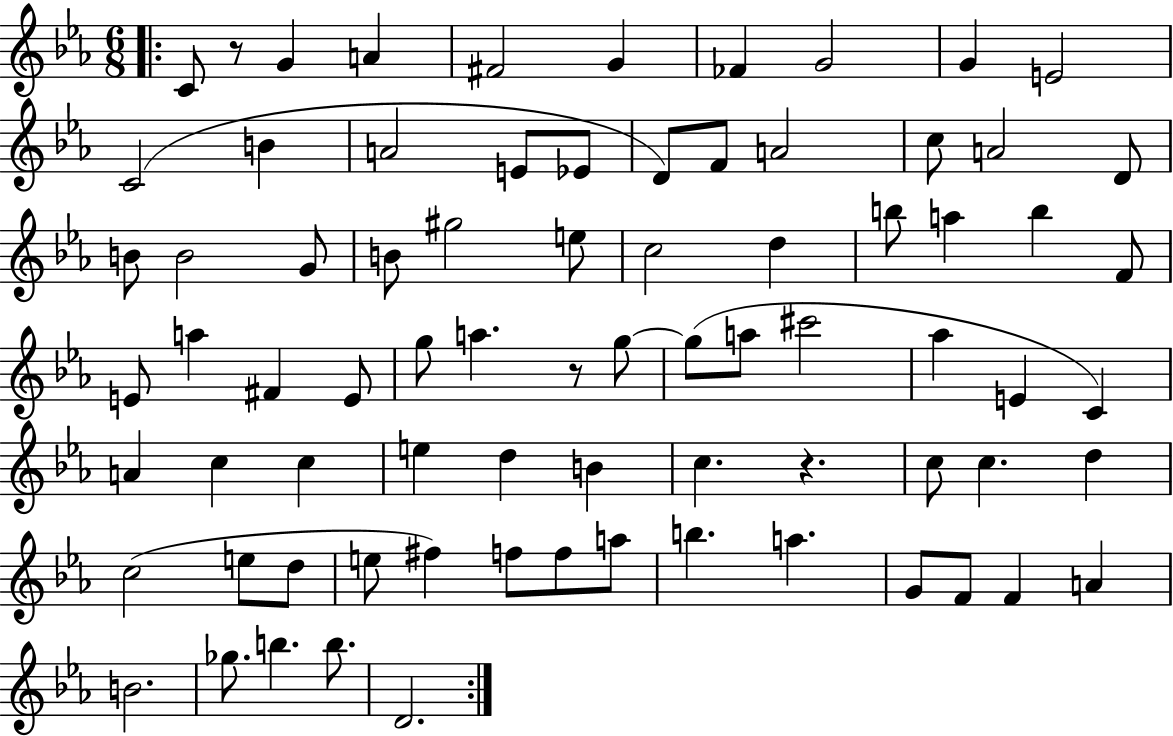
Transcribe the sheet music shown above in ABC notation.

X:1
T:
M:6/8
L:1/8
K:Eb
|: C z G2 =A2 | ^F4 G2 | _F2 G4 | G2 =E4 |
(C4 =B2 | =A4 =E _E | D) F =A4 | c =A4 D |
=B =B4 G | =B ^g4 =e | c4 d2 | =b =a2 =b2 F |
=E =a2 ^F2 =E | g =a3 z g- | (g =a ^c'4 | a2 =E2 C2) |
=A2 c2 c2 | =e2 d2 =B2 | c3 z3 | c c3 d2 |
(c4 =e d | =e ^f2) =f =f =a | =b3 =a3 | G F F2 =A2 |
=B6 | _g3/2 =b3 =b3/2 | D6 :|